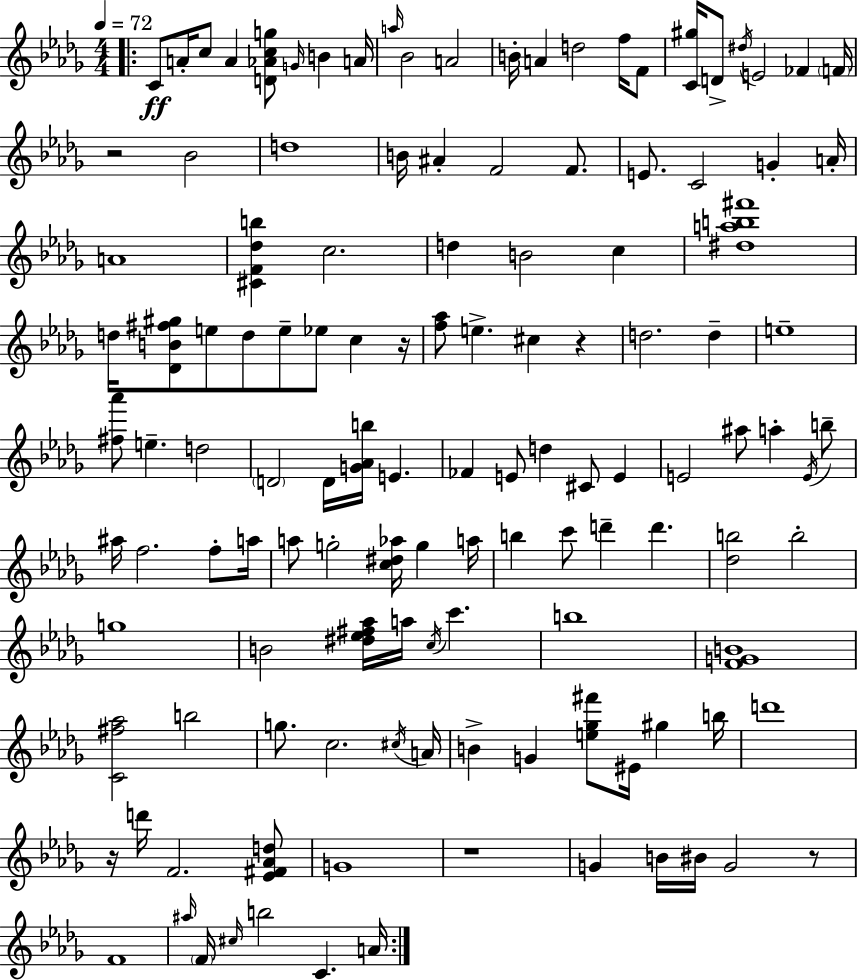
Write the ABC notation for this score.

X:1
T:
M:4/4
L:1/8
Q:1/4=72
K:Bbm
|: !ff!C .=A/2 c =A2 [=D_Ac=g] {=G/2} =B2 =A/2 | {=a/2} B4 =A4 | .=B/2 =A2 =d4 f/2 F | [C^g]/2 !accent!=D {/^d/2} =E4 _F2 =F/2 |
z4 B4 | =d8 | =B/2 .^A2 F4 F3/2 | =E3/2 C4 .=G2 .=A/2 |
=A8 | [^CFd=b]2 =c6 | =d2 =B4 c2 | [^d=a=b^f']8 |
=d/2 [_D=B^f^g] =e =d !tenuto!=e _e c2 z/2 | [fa] !accent!=e3 ^c2 z2 | =d6 !tenuto!=d2 | !tenuto!=e8 |
[^fa'] !tenuto!=e3 =d4 | =D4 =D/2 [=GA=b]/2 =E3 | _F2 =E =d2 ^C =E2 | =E4 ^a .=a2 {/=E/2} !tenuto!=b |
^a/2 f6 .f =a/2 | =a .=g4 [c^d_a]/2 =g2 =a/2 | =b2 c' !tenuto!=d'2 =d'3 | [d=b]4 .=b4 |
=g8 | =B4 [^de^fa]/2 =a/2 {/c/2} c'3 | =b8 | [F=G=B]8 |
[C^fa]4 =b4 | =g3/2 c6 {/^c/2} =A/2 | !accent!=B2 =G2 [=e_g^f'] ^E/2 ^g2 =b/2 | =d'8 |
z/2 =d'/2 F6 [E^FA=d] | =G8 | z8 | =G2 =B/2 ^B/2 =G4 z |
F8 | {^a/2} F/2 {^c/2} =b4 =C3 =A/2 :|